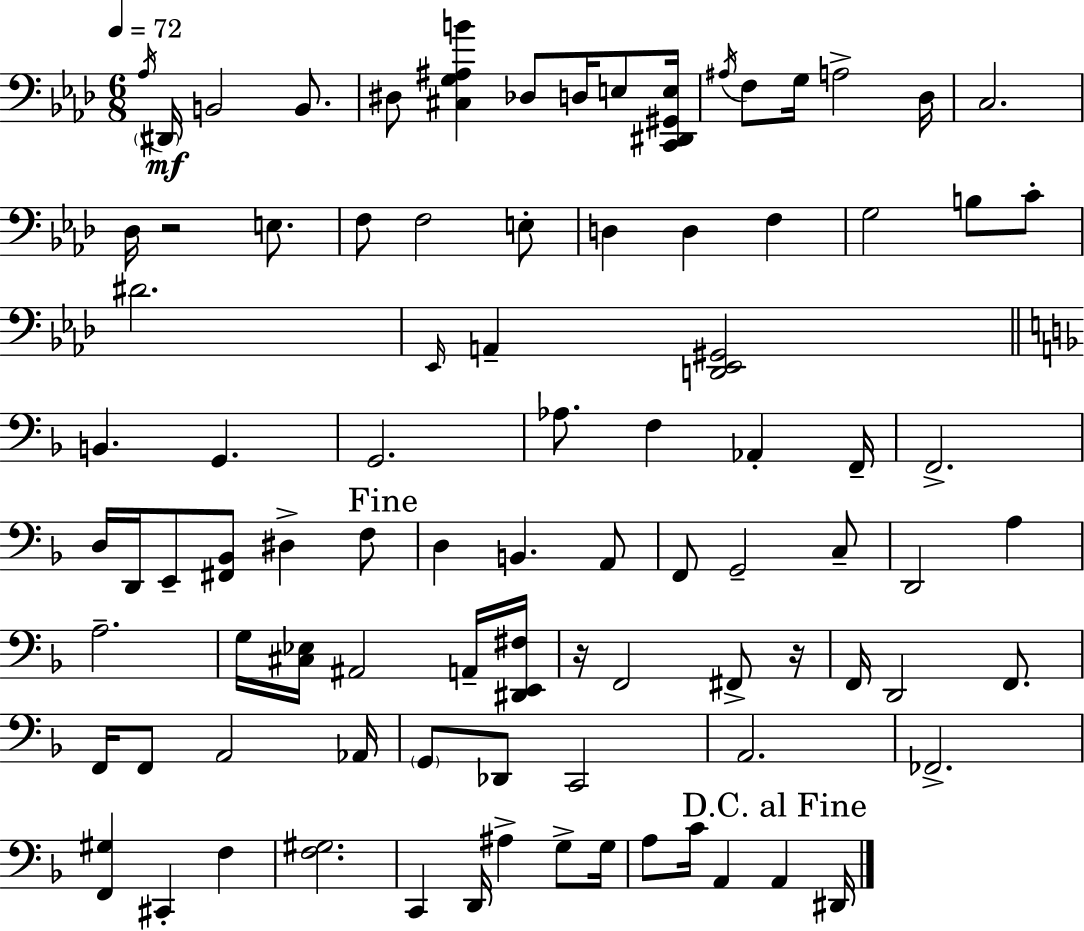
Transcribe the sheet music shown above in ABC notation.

X:1
T:
M:6/8
L:1/8
Q:1/4=72
K:Fm clef=bass
{/A,/2} !mf!^D,,/2 =B,,4 =B,,3/2 | ^D, [^C,G,^A,=B]2 _D, =D,/2 =E, [=C,,^D,,^G,,=E,]/2 | {/^A,/2} F, G,/2 !accent!=A,4 D,/2 | C,6 |
D,/2 z4 =E,3/2 | F, F,4 .=E, | =D,2 =D,2 F,2 | G,4 =B, .C |
^D6 | {E,,/2} !tenuto!=A,,2 [=D,,E,,^G,,]4 ||
K:F clef=bass
=B,,3 G,,3 | G,,6 | _A,3/2 F,2 ._A,,2 !tenuto!F,,/2 | !accent!F,,6 |
D,/2 D,,/2 !tenuto!E,, [^F,,B,,] !accent!^D,2 =F, "^Fine"| D,2 =B,,3 A,, | F,, !tenuto!G,,4 !tenuto!C, | D,,4 A,2 |
!tenuto!A,6 | G,/2 [^C,_E,]/2 ^A,,4 !tenuto!=A,,/2 [^D,,=E,,^F,]/2 | z/2 F,,4 !accent!^F,, z/2 | F,,/2 D,,4 F,,3/2 |
F,,/2 F,, A,,4 _A,,/2 | G,, _D,, C,,4 | A,,6 | !accent!_F,,6 |
[F,,^G,]2 .^C,,2 F,2 | [F,^G,]6 | C,,2 D,,/2 !accent!^A,2 !accent!G, G,/2 | A, C/2 A,,2 A,,2 ^D,,/2 "^D.C. al Fine"|]